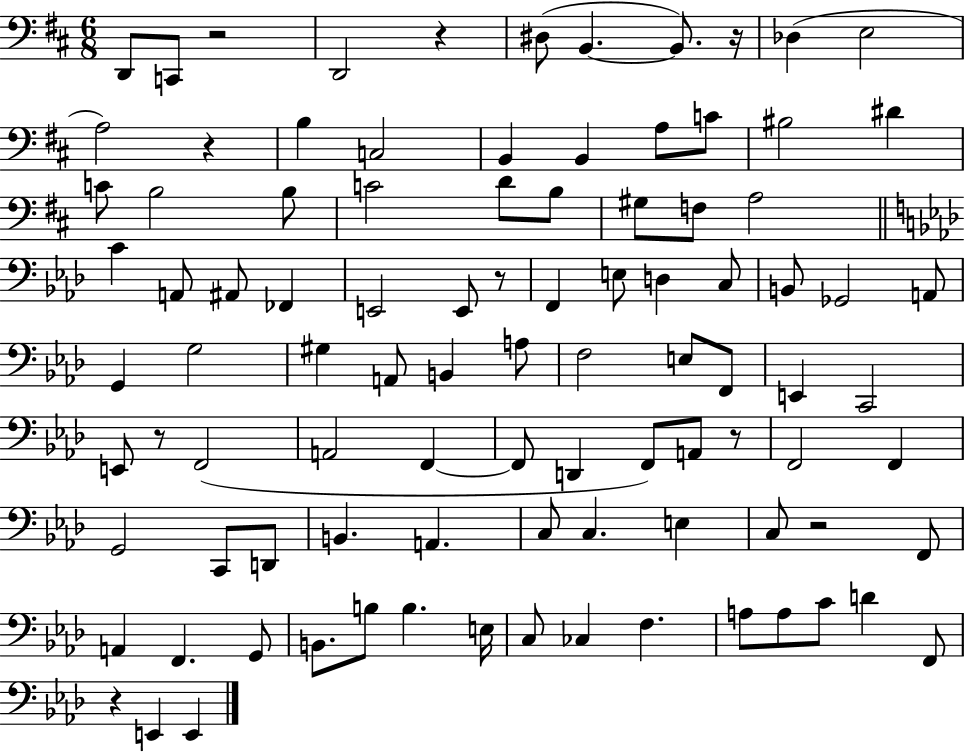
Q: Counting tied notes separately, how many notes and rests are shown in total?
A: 96